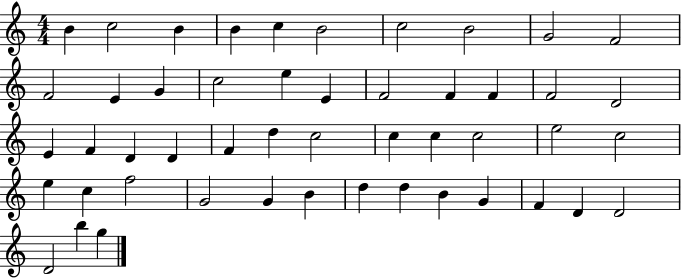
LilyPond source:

{
  \clef treble
  \numericTimeSignature
  \time 4/4
  \key c \major
  b'4 c''2 b'4 | b'4 c''4 b'2 | c''2 b'2 | g'2 f'2 | \break f'2 e'4 g'4 | c''2 e''4 e'4 | f'2 f'4 f'4 | f'2 d'2 | \break e'4 f'4 d'4 d'4 | f'4 d''4 c''2 | c''4 c''4 c''2 | e''2 c''2 | \break e''4 c''4 f''2 | g'2 g'4 b'4 | d''4 d''4 b'4 g'4 | f'4 d'4 d'2 | \break d'2 b''4 g''4 | \bar "|."
}